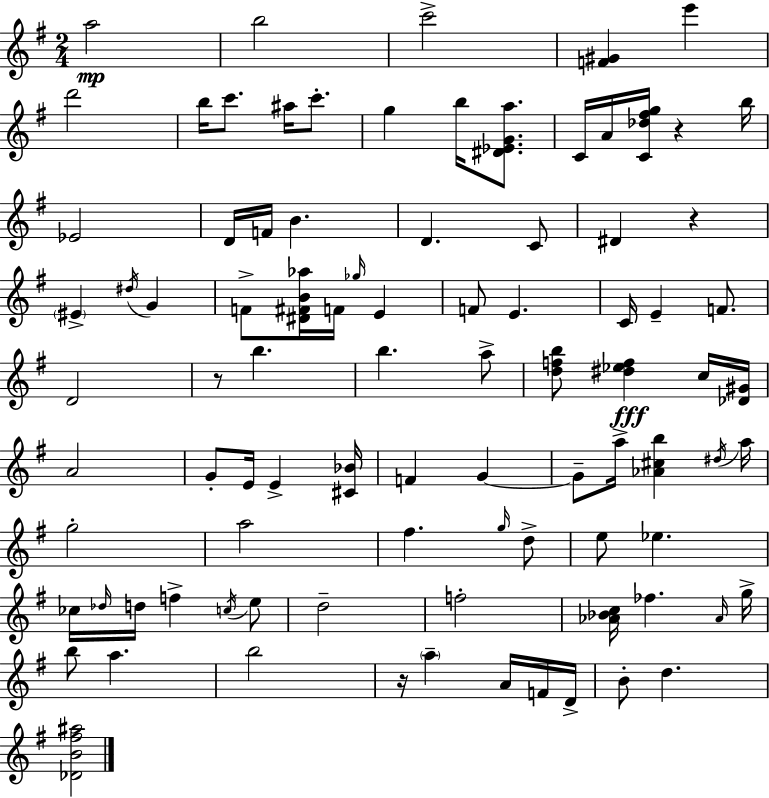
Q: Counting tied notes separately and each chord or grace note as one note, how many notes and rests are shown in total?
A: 90